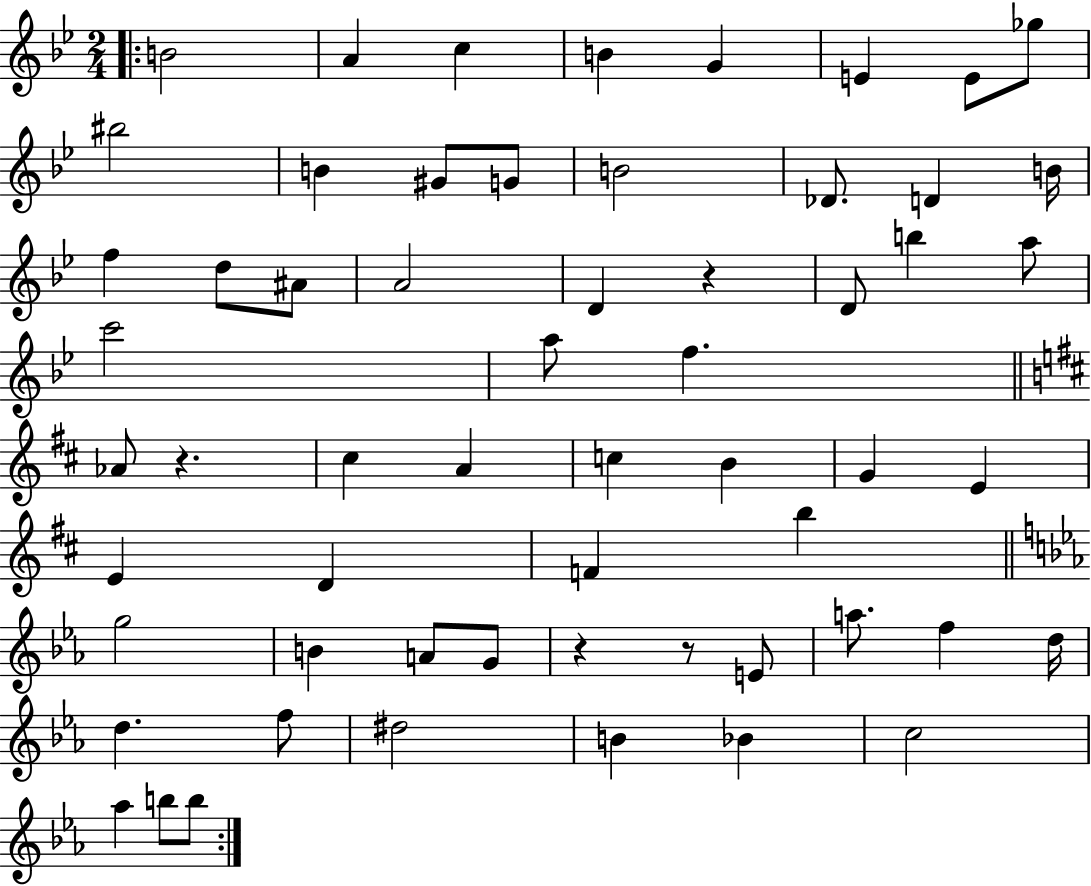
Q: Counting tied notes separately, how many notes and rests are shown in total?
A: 59